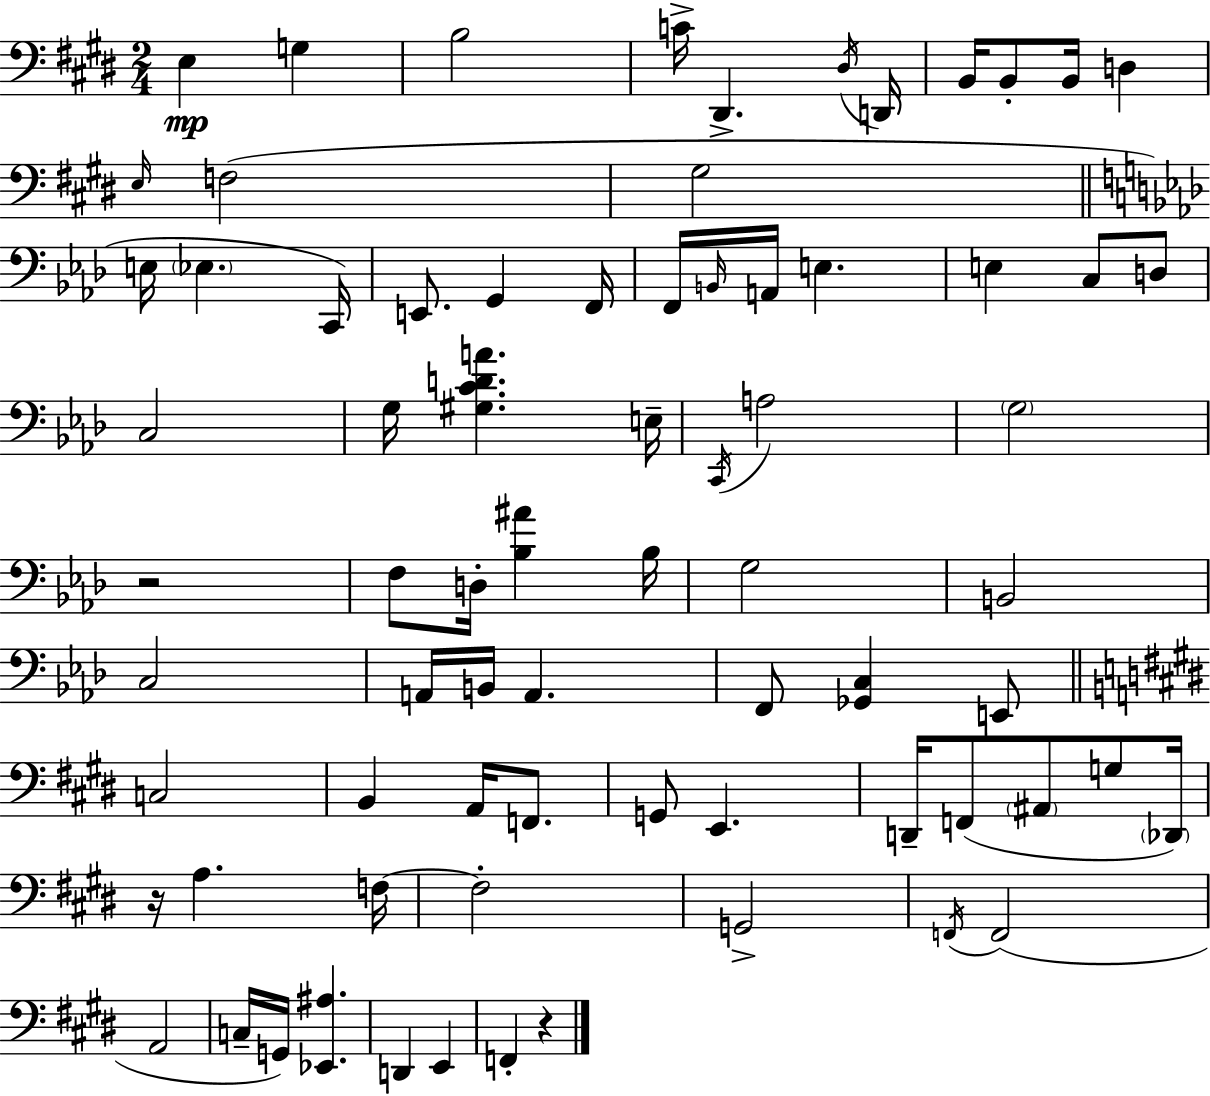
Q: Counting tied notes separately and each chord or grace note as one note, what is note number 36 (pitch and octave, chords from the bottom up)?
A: D3